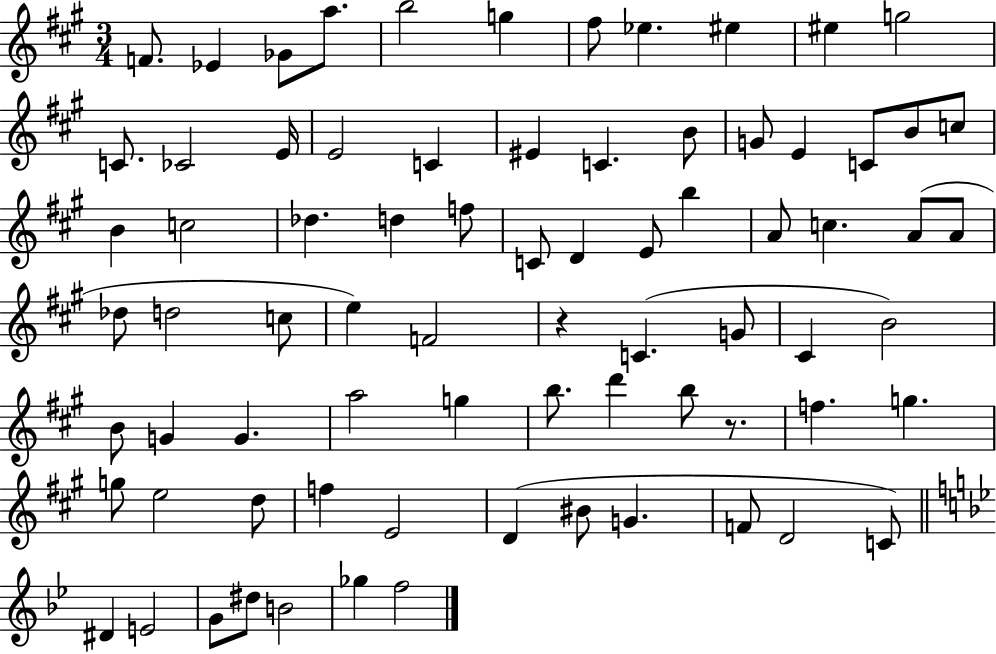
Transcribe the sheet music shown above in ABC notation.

X:1
T:
M:3/4
L:1/8
K:A
=F3/2 _E2 _G a3/2 | b4 =g2 | f _e3 ^e2 | ^e2 =g4 |
=C3/2 _C4 E/2 | E4 =C2 | ^E2 =C3 B | =G E2 =C B =c |
B2 =c4 | _d3 =d2 =f | =C D2 E b2 | A =c3 (A A |
_d =d4 =c | e2) =F4 | z2 (=C3 =G | C2 B4) |
B =G2 =G3 | a4 =g2 | b3/2 d'2 b z3/2 | =f3 =g3 |
=g e4 d | =f2 E4 | (D2 ^B =G3 | =F D4 =C) ||
K:Gm
^D2 =E4 | G ^d =B4 | _g2 f4 |]